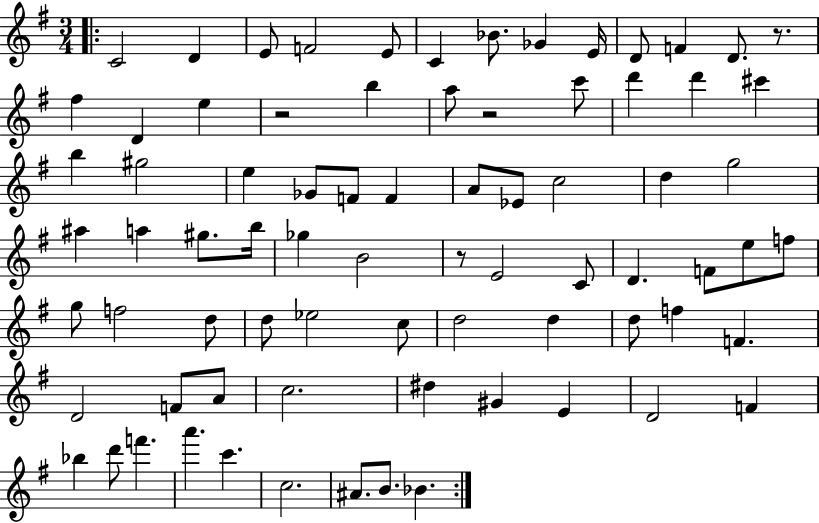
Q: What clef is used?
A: treble